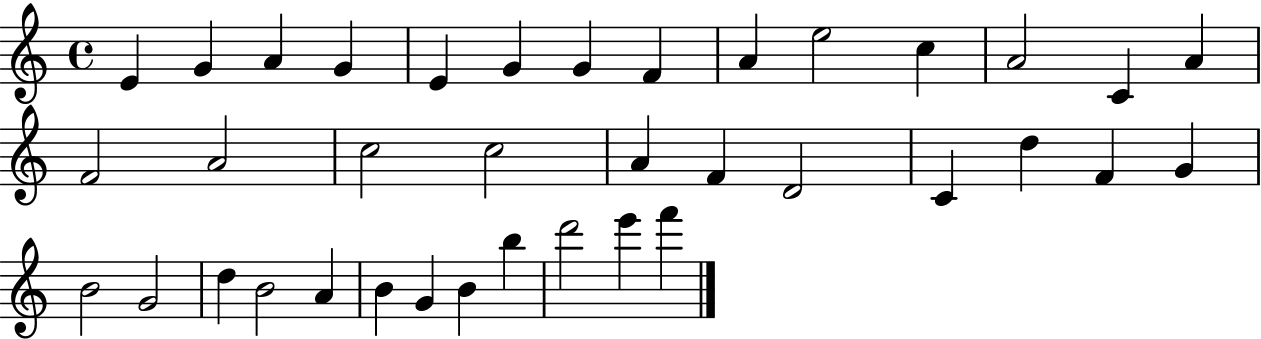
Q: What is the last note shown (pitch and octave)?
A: F6